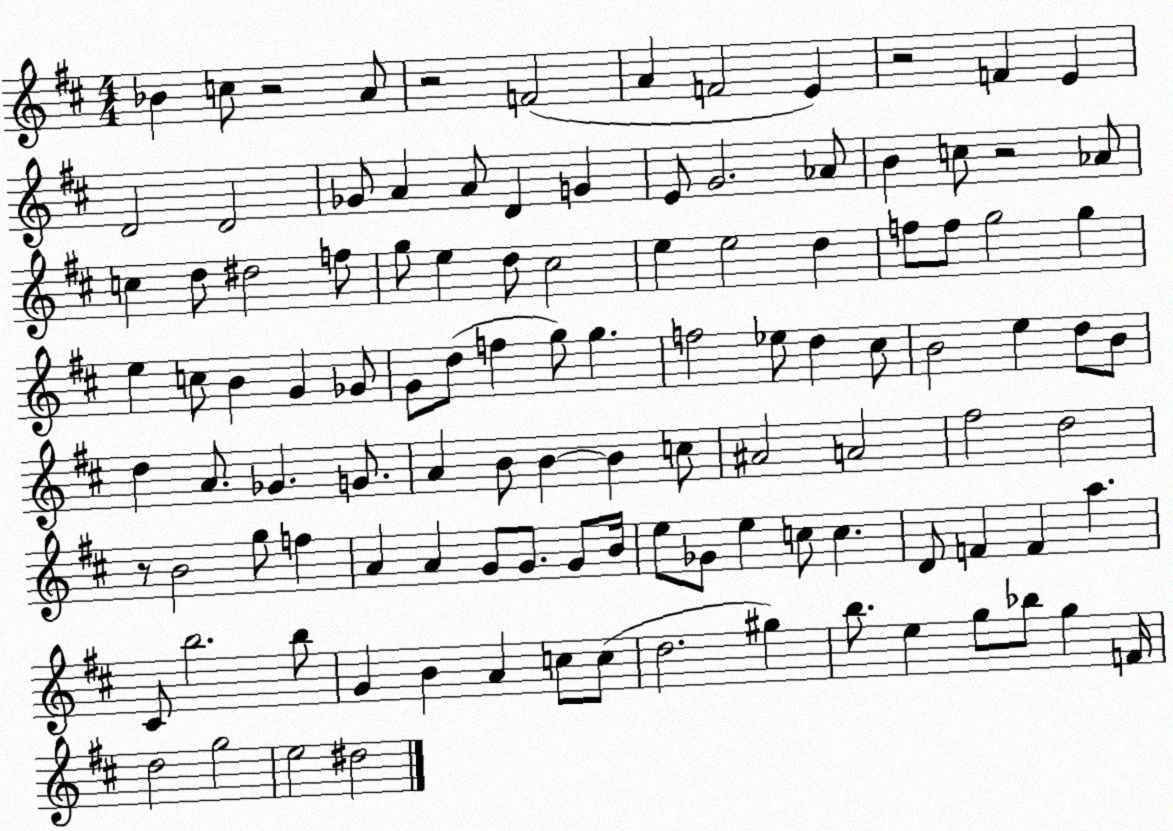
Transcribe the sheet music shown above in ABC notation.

X:1
T:
M:4/4
L:1/8
K:D
_B2 =c z4 A | z4 (=F4 | A2 =F4 E2) | z4 =F2 E2 |
D4 D4 | _G A2 A D2 =G2 | E G6 _A | B2 =c z4 _A |
=c2 d ^d4 =f | g e2 d c4 | e2 e4 d2 | =f =f g4 g2 |
e2 =c B2 G2 _G | G (d =f2 g) g3 | =f4 _e d2 c | B4 e2 d B |
d2 A3/2 _G3 =G3/2 | A2 B B2- B2 =c | ^A4 =A4 | f4 d4 |
z B4 g =f2 | A2 A2 G G3/2 G B/2 | e _G e2 =c =c3 | D =F2 =F2 a3 |
C b6 b | G2 B2 A2 =c (=c | d6 ^g2) | b3/2 e2 g _b g2 =F/2 |
d4 g4 | e4 ^d4 |]